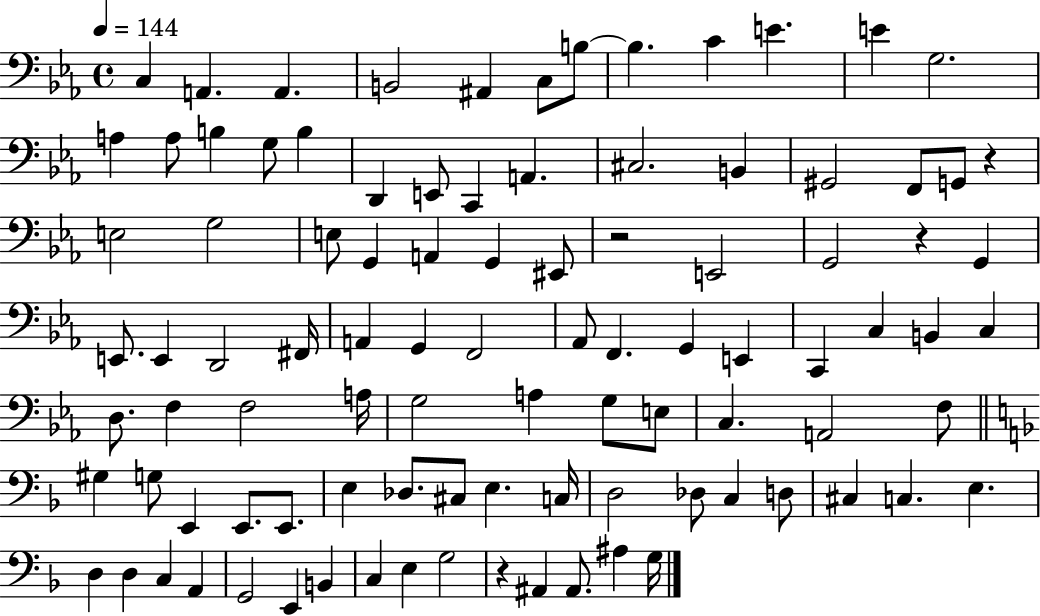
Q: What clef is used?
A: bass